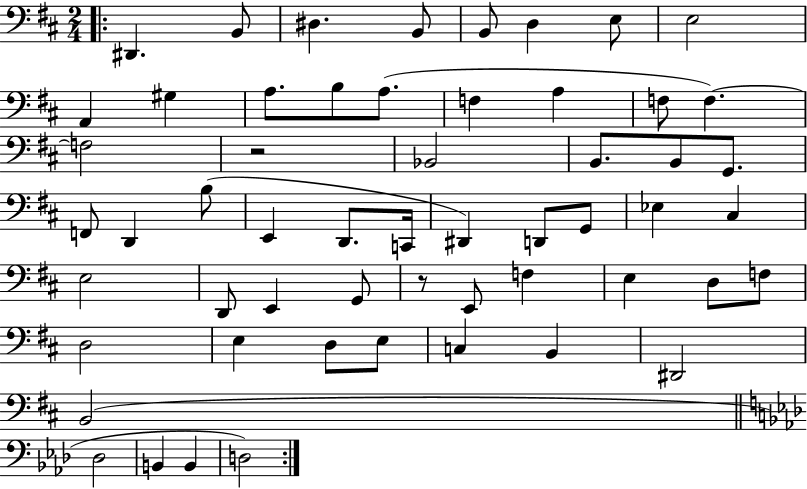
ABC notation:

X:1
T:
M:2/4
L:1/8
K:D clef=bass
|: ^D,,3 B,, | ^D,3 B,, | B,, D,2 E, | E,4 |
A,,2 ^G,2 | A,3/2 B, (A,3/2 | =F,2 A,2 | =F, =F,3-) |
=F,4 | z4 | _B,,4 | B,,3/2 B,, G,,3/2 |
=F,, D,,2 (B, | E,,2 D,,3/2 =C,,/2 | ^D,,2) =D,, G,, | _E,2 C,2 |
E,4 | D,, E,,2 G,, | z E,, =F,2 | E,2 D, =F, |
D,4 | E,2 D, E, | =C,2 B,,2 | ^D,,4 |
(B,,4 ||
K:Ab clef=bass
D,4 | =B,,2 =B,,2 | =D,4) :|